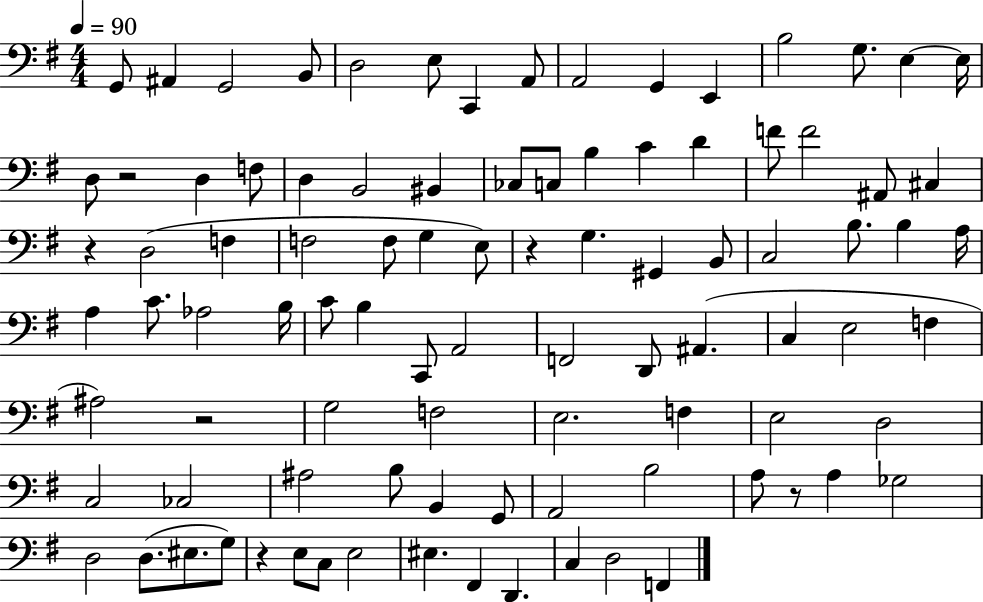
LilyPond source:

{
  \clef bass
  \numericTimeSignature
  \time 4/4
  \key g \major
  \tempo 4 = 90
  g,8 ais,4 g,2 b,8 | d2 e8 c,4 a,8 | a,2 g,4 e,4 | b2 g8. e4~ e16 | \break d8 r2 d4 f8 | d4 b,2 bis,4 | ces8 c8 b4 c'4 d'4 | f'8 f'2 ais,8 cis4 | \break r4 d2( f4 | f2 f8 g4 e8) | r4 g4. gis,4 b,8 | c2 b8. b4 a16 | \break a4 c'8. aes2 b16 | c'8 b4 c,8 a,2 | f,2 d,8 ais,4.( | c4 e2 f4 | \break ais2) r2 | g2 f2 | e2. f4 | e2 d2 | \break c2 ces2 | ais2 b8 b,4 g,8 | a,2 b2 | a8 r8 a4 ges2 | \break d2 d8.( eis8. g8) | r4 e8 c8 e2 | eis4. fis,4 d,4. | c4 d2 f,4 | \break \bar "|."
}